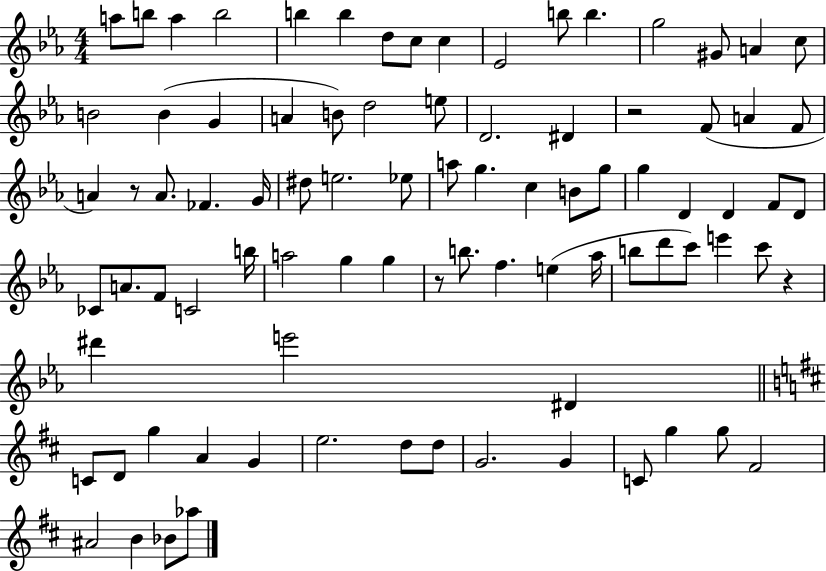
A5/e B5/e A5/q B5/h B5/q B5/q D5/e C5/e C5/q Eb4/h B5/e B5/q. G5/h G#4/e A4/q C5/e B4/h B4/q G4/q A4/q B4/e D5/h E5/e D4/h. D#4/q R/h F4/e A4/q F4/e A4/q R/e A4/e. Fb4/q. G4/s D#5/e E5/h. Eb5/e A5/e G5/q. C5/q B4/e G5/e G5/q D4/q D4/q F4/e D4/e Cb4/e A4/e. F4/e C4/h B5/s A5/h G5/q G5/q R/e B5/e. F5/q. E5/q Ab5/s B5/e D6/e C6/e E6/q C6/e R/q D#6/q E6/h D#4/q C4/e D4/e G5/q A4/q G4/q E5/h. D5/e D5/e G4/h. G4/q C4/e G5/q G5/e F#4/h A#4/h B4/q Bb4/e Ab5/e